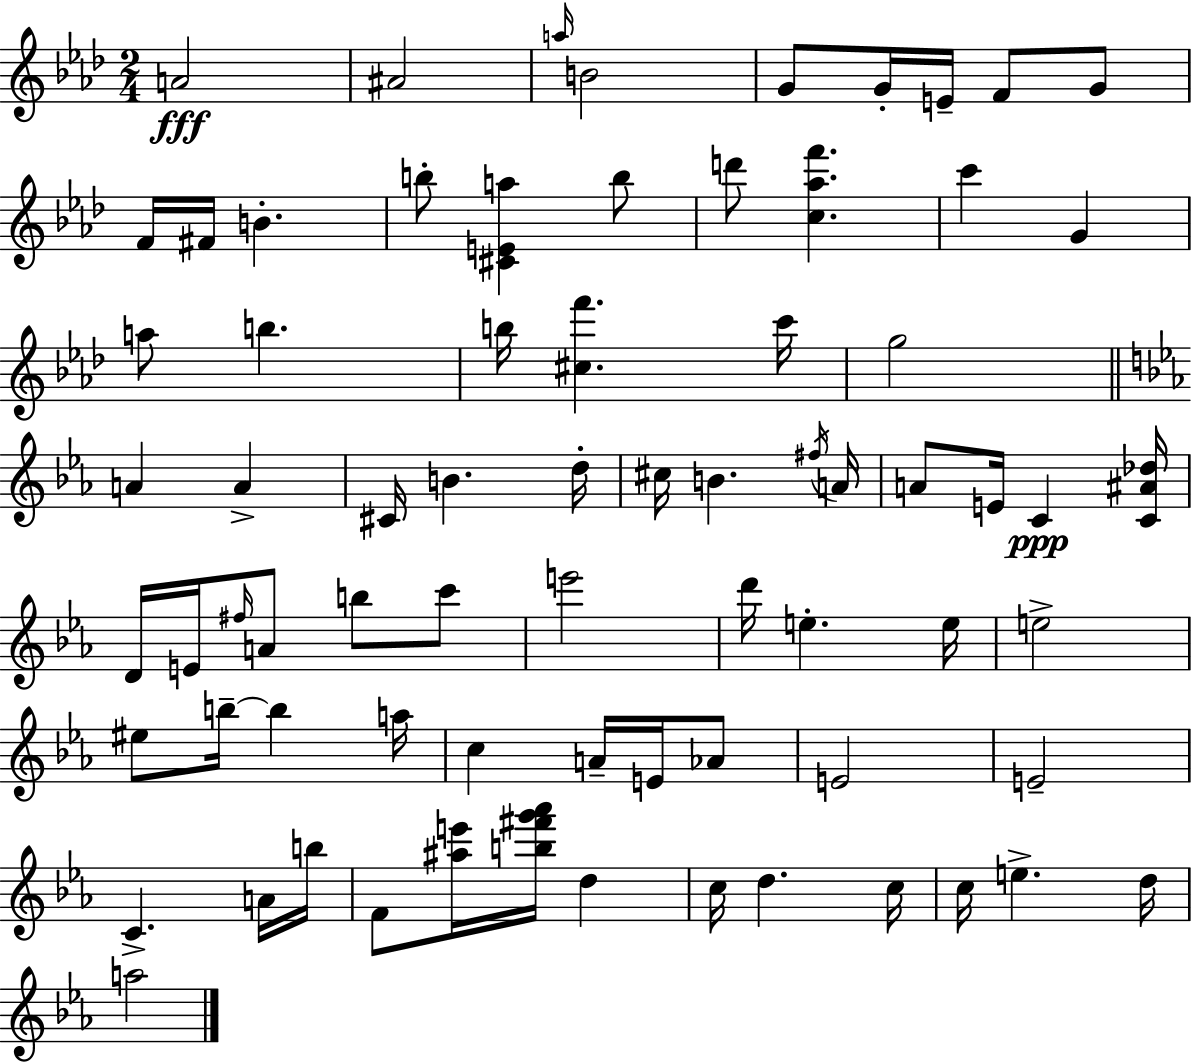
A4/h A#4/h {A5/s} B4/h G4/e G4/s E4/s F4/e G4/e F4/s F#4/s B4/q. B5/e [C#4,E4,A5]/q B5/e D6/e [C5,Ab5,F6]/q. C6/q G4/q A5/e B5/q. B5/s [C#5,F6]/q. C6/s G5/h A4/q A4/q C#4/s B4/q. D5/s C#5/s B4/q. {F#5/s} A4/s A4/e E4/s C4/q [C4,A#4,Db5]/s D4/s E4/s {F#5/s} A4/e B5/e C6/e E6/h D6/s E5/q. E5/s E5/h E#5/e B5/s B5/q A5/s C5/q A4/s E4/s Ab4/e E4/h E4/h C4/q. A4/s B5/s F4/e [A#5,E6]/s [B5,F#6,G6,Ab6]/s D5/q C5/s D5/q. C5/s C5/s E5/q. D5/s A5/h